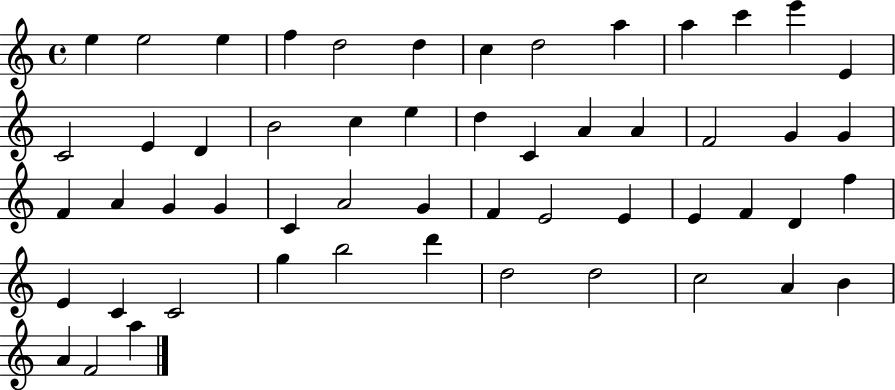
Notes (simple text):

E5/q E5/h E5/q F5/q D5/h D5/q C5/q D5/h A5/q A5/q C6/q E6/q E4/q C4/h E4/q D4/q B4/h C5/q E5/q D5/q C4/q A4/q A4/q F4/h G4/q G4/q F4/q A4/q G4/q G4/q C4/q A4/h G4/q F4/q E4/h E4/q E4/q F4/q D4/q F5/q E4/q C4/q C4/h G5/q B5/h D6/q D5/h D5/h C5/h A4/q B4/q A4/q F4/h A5/q